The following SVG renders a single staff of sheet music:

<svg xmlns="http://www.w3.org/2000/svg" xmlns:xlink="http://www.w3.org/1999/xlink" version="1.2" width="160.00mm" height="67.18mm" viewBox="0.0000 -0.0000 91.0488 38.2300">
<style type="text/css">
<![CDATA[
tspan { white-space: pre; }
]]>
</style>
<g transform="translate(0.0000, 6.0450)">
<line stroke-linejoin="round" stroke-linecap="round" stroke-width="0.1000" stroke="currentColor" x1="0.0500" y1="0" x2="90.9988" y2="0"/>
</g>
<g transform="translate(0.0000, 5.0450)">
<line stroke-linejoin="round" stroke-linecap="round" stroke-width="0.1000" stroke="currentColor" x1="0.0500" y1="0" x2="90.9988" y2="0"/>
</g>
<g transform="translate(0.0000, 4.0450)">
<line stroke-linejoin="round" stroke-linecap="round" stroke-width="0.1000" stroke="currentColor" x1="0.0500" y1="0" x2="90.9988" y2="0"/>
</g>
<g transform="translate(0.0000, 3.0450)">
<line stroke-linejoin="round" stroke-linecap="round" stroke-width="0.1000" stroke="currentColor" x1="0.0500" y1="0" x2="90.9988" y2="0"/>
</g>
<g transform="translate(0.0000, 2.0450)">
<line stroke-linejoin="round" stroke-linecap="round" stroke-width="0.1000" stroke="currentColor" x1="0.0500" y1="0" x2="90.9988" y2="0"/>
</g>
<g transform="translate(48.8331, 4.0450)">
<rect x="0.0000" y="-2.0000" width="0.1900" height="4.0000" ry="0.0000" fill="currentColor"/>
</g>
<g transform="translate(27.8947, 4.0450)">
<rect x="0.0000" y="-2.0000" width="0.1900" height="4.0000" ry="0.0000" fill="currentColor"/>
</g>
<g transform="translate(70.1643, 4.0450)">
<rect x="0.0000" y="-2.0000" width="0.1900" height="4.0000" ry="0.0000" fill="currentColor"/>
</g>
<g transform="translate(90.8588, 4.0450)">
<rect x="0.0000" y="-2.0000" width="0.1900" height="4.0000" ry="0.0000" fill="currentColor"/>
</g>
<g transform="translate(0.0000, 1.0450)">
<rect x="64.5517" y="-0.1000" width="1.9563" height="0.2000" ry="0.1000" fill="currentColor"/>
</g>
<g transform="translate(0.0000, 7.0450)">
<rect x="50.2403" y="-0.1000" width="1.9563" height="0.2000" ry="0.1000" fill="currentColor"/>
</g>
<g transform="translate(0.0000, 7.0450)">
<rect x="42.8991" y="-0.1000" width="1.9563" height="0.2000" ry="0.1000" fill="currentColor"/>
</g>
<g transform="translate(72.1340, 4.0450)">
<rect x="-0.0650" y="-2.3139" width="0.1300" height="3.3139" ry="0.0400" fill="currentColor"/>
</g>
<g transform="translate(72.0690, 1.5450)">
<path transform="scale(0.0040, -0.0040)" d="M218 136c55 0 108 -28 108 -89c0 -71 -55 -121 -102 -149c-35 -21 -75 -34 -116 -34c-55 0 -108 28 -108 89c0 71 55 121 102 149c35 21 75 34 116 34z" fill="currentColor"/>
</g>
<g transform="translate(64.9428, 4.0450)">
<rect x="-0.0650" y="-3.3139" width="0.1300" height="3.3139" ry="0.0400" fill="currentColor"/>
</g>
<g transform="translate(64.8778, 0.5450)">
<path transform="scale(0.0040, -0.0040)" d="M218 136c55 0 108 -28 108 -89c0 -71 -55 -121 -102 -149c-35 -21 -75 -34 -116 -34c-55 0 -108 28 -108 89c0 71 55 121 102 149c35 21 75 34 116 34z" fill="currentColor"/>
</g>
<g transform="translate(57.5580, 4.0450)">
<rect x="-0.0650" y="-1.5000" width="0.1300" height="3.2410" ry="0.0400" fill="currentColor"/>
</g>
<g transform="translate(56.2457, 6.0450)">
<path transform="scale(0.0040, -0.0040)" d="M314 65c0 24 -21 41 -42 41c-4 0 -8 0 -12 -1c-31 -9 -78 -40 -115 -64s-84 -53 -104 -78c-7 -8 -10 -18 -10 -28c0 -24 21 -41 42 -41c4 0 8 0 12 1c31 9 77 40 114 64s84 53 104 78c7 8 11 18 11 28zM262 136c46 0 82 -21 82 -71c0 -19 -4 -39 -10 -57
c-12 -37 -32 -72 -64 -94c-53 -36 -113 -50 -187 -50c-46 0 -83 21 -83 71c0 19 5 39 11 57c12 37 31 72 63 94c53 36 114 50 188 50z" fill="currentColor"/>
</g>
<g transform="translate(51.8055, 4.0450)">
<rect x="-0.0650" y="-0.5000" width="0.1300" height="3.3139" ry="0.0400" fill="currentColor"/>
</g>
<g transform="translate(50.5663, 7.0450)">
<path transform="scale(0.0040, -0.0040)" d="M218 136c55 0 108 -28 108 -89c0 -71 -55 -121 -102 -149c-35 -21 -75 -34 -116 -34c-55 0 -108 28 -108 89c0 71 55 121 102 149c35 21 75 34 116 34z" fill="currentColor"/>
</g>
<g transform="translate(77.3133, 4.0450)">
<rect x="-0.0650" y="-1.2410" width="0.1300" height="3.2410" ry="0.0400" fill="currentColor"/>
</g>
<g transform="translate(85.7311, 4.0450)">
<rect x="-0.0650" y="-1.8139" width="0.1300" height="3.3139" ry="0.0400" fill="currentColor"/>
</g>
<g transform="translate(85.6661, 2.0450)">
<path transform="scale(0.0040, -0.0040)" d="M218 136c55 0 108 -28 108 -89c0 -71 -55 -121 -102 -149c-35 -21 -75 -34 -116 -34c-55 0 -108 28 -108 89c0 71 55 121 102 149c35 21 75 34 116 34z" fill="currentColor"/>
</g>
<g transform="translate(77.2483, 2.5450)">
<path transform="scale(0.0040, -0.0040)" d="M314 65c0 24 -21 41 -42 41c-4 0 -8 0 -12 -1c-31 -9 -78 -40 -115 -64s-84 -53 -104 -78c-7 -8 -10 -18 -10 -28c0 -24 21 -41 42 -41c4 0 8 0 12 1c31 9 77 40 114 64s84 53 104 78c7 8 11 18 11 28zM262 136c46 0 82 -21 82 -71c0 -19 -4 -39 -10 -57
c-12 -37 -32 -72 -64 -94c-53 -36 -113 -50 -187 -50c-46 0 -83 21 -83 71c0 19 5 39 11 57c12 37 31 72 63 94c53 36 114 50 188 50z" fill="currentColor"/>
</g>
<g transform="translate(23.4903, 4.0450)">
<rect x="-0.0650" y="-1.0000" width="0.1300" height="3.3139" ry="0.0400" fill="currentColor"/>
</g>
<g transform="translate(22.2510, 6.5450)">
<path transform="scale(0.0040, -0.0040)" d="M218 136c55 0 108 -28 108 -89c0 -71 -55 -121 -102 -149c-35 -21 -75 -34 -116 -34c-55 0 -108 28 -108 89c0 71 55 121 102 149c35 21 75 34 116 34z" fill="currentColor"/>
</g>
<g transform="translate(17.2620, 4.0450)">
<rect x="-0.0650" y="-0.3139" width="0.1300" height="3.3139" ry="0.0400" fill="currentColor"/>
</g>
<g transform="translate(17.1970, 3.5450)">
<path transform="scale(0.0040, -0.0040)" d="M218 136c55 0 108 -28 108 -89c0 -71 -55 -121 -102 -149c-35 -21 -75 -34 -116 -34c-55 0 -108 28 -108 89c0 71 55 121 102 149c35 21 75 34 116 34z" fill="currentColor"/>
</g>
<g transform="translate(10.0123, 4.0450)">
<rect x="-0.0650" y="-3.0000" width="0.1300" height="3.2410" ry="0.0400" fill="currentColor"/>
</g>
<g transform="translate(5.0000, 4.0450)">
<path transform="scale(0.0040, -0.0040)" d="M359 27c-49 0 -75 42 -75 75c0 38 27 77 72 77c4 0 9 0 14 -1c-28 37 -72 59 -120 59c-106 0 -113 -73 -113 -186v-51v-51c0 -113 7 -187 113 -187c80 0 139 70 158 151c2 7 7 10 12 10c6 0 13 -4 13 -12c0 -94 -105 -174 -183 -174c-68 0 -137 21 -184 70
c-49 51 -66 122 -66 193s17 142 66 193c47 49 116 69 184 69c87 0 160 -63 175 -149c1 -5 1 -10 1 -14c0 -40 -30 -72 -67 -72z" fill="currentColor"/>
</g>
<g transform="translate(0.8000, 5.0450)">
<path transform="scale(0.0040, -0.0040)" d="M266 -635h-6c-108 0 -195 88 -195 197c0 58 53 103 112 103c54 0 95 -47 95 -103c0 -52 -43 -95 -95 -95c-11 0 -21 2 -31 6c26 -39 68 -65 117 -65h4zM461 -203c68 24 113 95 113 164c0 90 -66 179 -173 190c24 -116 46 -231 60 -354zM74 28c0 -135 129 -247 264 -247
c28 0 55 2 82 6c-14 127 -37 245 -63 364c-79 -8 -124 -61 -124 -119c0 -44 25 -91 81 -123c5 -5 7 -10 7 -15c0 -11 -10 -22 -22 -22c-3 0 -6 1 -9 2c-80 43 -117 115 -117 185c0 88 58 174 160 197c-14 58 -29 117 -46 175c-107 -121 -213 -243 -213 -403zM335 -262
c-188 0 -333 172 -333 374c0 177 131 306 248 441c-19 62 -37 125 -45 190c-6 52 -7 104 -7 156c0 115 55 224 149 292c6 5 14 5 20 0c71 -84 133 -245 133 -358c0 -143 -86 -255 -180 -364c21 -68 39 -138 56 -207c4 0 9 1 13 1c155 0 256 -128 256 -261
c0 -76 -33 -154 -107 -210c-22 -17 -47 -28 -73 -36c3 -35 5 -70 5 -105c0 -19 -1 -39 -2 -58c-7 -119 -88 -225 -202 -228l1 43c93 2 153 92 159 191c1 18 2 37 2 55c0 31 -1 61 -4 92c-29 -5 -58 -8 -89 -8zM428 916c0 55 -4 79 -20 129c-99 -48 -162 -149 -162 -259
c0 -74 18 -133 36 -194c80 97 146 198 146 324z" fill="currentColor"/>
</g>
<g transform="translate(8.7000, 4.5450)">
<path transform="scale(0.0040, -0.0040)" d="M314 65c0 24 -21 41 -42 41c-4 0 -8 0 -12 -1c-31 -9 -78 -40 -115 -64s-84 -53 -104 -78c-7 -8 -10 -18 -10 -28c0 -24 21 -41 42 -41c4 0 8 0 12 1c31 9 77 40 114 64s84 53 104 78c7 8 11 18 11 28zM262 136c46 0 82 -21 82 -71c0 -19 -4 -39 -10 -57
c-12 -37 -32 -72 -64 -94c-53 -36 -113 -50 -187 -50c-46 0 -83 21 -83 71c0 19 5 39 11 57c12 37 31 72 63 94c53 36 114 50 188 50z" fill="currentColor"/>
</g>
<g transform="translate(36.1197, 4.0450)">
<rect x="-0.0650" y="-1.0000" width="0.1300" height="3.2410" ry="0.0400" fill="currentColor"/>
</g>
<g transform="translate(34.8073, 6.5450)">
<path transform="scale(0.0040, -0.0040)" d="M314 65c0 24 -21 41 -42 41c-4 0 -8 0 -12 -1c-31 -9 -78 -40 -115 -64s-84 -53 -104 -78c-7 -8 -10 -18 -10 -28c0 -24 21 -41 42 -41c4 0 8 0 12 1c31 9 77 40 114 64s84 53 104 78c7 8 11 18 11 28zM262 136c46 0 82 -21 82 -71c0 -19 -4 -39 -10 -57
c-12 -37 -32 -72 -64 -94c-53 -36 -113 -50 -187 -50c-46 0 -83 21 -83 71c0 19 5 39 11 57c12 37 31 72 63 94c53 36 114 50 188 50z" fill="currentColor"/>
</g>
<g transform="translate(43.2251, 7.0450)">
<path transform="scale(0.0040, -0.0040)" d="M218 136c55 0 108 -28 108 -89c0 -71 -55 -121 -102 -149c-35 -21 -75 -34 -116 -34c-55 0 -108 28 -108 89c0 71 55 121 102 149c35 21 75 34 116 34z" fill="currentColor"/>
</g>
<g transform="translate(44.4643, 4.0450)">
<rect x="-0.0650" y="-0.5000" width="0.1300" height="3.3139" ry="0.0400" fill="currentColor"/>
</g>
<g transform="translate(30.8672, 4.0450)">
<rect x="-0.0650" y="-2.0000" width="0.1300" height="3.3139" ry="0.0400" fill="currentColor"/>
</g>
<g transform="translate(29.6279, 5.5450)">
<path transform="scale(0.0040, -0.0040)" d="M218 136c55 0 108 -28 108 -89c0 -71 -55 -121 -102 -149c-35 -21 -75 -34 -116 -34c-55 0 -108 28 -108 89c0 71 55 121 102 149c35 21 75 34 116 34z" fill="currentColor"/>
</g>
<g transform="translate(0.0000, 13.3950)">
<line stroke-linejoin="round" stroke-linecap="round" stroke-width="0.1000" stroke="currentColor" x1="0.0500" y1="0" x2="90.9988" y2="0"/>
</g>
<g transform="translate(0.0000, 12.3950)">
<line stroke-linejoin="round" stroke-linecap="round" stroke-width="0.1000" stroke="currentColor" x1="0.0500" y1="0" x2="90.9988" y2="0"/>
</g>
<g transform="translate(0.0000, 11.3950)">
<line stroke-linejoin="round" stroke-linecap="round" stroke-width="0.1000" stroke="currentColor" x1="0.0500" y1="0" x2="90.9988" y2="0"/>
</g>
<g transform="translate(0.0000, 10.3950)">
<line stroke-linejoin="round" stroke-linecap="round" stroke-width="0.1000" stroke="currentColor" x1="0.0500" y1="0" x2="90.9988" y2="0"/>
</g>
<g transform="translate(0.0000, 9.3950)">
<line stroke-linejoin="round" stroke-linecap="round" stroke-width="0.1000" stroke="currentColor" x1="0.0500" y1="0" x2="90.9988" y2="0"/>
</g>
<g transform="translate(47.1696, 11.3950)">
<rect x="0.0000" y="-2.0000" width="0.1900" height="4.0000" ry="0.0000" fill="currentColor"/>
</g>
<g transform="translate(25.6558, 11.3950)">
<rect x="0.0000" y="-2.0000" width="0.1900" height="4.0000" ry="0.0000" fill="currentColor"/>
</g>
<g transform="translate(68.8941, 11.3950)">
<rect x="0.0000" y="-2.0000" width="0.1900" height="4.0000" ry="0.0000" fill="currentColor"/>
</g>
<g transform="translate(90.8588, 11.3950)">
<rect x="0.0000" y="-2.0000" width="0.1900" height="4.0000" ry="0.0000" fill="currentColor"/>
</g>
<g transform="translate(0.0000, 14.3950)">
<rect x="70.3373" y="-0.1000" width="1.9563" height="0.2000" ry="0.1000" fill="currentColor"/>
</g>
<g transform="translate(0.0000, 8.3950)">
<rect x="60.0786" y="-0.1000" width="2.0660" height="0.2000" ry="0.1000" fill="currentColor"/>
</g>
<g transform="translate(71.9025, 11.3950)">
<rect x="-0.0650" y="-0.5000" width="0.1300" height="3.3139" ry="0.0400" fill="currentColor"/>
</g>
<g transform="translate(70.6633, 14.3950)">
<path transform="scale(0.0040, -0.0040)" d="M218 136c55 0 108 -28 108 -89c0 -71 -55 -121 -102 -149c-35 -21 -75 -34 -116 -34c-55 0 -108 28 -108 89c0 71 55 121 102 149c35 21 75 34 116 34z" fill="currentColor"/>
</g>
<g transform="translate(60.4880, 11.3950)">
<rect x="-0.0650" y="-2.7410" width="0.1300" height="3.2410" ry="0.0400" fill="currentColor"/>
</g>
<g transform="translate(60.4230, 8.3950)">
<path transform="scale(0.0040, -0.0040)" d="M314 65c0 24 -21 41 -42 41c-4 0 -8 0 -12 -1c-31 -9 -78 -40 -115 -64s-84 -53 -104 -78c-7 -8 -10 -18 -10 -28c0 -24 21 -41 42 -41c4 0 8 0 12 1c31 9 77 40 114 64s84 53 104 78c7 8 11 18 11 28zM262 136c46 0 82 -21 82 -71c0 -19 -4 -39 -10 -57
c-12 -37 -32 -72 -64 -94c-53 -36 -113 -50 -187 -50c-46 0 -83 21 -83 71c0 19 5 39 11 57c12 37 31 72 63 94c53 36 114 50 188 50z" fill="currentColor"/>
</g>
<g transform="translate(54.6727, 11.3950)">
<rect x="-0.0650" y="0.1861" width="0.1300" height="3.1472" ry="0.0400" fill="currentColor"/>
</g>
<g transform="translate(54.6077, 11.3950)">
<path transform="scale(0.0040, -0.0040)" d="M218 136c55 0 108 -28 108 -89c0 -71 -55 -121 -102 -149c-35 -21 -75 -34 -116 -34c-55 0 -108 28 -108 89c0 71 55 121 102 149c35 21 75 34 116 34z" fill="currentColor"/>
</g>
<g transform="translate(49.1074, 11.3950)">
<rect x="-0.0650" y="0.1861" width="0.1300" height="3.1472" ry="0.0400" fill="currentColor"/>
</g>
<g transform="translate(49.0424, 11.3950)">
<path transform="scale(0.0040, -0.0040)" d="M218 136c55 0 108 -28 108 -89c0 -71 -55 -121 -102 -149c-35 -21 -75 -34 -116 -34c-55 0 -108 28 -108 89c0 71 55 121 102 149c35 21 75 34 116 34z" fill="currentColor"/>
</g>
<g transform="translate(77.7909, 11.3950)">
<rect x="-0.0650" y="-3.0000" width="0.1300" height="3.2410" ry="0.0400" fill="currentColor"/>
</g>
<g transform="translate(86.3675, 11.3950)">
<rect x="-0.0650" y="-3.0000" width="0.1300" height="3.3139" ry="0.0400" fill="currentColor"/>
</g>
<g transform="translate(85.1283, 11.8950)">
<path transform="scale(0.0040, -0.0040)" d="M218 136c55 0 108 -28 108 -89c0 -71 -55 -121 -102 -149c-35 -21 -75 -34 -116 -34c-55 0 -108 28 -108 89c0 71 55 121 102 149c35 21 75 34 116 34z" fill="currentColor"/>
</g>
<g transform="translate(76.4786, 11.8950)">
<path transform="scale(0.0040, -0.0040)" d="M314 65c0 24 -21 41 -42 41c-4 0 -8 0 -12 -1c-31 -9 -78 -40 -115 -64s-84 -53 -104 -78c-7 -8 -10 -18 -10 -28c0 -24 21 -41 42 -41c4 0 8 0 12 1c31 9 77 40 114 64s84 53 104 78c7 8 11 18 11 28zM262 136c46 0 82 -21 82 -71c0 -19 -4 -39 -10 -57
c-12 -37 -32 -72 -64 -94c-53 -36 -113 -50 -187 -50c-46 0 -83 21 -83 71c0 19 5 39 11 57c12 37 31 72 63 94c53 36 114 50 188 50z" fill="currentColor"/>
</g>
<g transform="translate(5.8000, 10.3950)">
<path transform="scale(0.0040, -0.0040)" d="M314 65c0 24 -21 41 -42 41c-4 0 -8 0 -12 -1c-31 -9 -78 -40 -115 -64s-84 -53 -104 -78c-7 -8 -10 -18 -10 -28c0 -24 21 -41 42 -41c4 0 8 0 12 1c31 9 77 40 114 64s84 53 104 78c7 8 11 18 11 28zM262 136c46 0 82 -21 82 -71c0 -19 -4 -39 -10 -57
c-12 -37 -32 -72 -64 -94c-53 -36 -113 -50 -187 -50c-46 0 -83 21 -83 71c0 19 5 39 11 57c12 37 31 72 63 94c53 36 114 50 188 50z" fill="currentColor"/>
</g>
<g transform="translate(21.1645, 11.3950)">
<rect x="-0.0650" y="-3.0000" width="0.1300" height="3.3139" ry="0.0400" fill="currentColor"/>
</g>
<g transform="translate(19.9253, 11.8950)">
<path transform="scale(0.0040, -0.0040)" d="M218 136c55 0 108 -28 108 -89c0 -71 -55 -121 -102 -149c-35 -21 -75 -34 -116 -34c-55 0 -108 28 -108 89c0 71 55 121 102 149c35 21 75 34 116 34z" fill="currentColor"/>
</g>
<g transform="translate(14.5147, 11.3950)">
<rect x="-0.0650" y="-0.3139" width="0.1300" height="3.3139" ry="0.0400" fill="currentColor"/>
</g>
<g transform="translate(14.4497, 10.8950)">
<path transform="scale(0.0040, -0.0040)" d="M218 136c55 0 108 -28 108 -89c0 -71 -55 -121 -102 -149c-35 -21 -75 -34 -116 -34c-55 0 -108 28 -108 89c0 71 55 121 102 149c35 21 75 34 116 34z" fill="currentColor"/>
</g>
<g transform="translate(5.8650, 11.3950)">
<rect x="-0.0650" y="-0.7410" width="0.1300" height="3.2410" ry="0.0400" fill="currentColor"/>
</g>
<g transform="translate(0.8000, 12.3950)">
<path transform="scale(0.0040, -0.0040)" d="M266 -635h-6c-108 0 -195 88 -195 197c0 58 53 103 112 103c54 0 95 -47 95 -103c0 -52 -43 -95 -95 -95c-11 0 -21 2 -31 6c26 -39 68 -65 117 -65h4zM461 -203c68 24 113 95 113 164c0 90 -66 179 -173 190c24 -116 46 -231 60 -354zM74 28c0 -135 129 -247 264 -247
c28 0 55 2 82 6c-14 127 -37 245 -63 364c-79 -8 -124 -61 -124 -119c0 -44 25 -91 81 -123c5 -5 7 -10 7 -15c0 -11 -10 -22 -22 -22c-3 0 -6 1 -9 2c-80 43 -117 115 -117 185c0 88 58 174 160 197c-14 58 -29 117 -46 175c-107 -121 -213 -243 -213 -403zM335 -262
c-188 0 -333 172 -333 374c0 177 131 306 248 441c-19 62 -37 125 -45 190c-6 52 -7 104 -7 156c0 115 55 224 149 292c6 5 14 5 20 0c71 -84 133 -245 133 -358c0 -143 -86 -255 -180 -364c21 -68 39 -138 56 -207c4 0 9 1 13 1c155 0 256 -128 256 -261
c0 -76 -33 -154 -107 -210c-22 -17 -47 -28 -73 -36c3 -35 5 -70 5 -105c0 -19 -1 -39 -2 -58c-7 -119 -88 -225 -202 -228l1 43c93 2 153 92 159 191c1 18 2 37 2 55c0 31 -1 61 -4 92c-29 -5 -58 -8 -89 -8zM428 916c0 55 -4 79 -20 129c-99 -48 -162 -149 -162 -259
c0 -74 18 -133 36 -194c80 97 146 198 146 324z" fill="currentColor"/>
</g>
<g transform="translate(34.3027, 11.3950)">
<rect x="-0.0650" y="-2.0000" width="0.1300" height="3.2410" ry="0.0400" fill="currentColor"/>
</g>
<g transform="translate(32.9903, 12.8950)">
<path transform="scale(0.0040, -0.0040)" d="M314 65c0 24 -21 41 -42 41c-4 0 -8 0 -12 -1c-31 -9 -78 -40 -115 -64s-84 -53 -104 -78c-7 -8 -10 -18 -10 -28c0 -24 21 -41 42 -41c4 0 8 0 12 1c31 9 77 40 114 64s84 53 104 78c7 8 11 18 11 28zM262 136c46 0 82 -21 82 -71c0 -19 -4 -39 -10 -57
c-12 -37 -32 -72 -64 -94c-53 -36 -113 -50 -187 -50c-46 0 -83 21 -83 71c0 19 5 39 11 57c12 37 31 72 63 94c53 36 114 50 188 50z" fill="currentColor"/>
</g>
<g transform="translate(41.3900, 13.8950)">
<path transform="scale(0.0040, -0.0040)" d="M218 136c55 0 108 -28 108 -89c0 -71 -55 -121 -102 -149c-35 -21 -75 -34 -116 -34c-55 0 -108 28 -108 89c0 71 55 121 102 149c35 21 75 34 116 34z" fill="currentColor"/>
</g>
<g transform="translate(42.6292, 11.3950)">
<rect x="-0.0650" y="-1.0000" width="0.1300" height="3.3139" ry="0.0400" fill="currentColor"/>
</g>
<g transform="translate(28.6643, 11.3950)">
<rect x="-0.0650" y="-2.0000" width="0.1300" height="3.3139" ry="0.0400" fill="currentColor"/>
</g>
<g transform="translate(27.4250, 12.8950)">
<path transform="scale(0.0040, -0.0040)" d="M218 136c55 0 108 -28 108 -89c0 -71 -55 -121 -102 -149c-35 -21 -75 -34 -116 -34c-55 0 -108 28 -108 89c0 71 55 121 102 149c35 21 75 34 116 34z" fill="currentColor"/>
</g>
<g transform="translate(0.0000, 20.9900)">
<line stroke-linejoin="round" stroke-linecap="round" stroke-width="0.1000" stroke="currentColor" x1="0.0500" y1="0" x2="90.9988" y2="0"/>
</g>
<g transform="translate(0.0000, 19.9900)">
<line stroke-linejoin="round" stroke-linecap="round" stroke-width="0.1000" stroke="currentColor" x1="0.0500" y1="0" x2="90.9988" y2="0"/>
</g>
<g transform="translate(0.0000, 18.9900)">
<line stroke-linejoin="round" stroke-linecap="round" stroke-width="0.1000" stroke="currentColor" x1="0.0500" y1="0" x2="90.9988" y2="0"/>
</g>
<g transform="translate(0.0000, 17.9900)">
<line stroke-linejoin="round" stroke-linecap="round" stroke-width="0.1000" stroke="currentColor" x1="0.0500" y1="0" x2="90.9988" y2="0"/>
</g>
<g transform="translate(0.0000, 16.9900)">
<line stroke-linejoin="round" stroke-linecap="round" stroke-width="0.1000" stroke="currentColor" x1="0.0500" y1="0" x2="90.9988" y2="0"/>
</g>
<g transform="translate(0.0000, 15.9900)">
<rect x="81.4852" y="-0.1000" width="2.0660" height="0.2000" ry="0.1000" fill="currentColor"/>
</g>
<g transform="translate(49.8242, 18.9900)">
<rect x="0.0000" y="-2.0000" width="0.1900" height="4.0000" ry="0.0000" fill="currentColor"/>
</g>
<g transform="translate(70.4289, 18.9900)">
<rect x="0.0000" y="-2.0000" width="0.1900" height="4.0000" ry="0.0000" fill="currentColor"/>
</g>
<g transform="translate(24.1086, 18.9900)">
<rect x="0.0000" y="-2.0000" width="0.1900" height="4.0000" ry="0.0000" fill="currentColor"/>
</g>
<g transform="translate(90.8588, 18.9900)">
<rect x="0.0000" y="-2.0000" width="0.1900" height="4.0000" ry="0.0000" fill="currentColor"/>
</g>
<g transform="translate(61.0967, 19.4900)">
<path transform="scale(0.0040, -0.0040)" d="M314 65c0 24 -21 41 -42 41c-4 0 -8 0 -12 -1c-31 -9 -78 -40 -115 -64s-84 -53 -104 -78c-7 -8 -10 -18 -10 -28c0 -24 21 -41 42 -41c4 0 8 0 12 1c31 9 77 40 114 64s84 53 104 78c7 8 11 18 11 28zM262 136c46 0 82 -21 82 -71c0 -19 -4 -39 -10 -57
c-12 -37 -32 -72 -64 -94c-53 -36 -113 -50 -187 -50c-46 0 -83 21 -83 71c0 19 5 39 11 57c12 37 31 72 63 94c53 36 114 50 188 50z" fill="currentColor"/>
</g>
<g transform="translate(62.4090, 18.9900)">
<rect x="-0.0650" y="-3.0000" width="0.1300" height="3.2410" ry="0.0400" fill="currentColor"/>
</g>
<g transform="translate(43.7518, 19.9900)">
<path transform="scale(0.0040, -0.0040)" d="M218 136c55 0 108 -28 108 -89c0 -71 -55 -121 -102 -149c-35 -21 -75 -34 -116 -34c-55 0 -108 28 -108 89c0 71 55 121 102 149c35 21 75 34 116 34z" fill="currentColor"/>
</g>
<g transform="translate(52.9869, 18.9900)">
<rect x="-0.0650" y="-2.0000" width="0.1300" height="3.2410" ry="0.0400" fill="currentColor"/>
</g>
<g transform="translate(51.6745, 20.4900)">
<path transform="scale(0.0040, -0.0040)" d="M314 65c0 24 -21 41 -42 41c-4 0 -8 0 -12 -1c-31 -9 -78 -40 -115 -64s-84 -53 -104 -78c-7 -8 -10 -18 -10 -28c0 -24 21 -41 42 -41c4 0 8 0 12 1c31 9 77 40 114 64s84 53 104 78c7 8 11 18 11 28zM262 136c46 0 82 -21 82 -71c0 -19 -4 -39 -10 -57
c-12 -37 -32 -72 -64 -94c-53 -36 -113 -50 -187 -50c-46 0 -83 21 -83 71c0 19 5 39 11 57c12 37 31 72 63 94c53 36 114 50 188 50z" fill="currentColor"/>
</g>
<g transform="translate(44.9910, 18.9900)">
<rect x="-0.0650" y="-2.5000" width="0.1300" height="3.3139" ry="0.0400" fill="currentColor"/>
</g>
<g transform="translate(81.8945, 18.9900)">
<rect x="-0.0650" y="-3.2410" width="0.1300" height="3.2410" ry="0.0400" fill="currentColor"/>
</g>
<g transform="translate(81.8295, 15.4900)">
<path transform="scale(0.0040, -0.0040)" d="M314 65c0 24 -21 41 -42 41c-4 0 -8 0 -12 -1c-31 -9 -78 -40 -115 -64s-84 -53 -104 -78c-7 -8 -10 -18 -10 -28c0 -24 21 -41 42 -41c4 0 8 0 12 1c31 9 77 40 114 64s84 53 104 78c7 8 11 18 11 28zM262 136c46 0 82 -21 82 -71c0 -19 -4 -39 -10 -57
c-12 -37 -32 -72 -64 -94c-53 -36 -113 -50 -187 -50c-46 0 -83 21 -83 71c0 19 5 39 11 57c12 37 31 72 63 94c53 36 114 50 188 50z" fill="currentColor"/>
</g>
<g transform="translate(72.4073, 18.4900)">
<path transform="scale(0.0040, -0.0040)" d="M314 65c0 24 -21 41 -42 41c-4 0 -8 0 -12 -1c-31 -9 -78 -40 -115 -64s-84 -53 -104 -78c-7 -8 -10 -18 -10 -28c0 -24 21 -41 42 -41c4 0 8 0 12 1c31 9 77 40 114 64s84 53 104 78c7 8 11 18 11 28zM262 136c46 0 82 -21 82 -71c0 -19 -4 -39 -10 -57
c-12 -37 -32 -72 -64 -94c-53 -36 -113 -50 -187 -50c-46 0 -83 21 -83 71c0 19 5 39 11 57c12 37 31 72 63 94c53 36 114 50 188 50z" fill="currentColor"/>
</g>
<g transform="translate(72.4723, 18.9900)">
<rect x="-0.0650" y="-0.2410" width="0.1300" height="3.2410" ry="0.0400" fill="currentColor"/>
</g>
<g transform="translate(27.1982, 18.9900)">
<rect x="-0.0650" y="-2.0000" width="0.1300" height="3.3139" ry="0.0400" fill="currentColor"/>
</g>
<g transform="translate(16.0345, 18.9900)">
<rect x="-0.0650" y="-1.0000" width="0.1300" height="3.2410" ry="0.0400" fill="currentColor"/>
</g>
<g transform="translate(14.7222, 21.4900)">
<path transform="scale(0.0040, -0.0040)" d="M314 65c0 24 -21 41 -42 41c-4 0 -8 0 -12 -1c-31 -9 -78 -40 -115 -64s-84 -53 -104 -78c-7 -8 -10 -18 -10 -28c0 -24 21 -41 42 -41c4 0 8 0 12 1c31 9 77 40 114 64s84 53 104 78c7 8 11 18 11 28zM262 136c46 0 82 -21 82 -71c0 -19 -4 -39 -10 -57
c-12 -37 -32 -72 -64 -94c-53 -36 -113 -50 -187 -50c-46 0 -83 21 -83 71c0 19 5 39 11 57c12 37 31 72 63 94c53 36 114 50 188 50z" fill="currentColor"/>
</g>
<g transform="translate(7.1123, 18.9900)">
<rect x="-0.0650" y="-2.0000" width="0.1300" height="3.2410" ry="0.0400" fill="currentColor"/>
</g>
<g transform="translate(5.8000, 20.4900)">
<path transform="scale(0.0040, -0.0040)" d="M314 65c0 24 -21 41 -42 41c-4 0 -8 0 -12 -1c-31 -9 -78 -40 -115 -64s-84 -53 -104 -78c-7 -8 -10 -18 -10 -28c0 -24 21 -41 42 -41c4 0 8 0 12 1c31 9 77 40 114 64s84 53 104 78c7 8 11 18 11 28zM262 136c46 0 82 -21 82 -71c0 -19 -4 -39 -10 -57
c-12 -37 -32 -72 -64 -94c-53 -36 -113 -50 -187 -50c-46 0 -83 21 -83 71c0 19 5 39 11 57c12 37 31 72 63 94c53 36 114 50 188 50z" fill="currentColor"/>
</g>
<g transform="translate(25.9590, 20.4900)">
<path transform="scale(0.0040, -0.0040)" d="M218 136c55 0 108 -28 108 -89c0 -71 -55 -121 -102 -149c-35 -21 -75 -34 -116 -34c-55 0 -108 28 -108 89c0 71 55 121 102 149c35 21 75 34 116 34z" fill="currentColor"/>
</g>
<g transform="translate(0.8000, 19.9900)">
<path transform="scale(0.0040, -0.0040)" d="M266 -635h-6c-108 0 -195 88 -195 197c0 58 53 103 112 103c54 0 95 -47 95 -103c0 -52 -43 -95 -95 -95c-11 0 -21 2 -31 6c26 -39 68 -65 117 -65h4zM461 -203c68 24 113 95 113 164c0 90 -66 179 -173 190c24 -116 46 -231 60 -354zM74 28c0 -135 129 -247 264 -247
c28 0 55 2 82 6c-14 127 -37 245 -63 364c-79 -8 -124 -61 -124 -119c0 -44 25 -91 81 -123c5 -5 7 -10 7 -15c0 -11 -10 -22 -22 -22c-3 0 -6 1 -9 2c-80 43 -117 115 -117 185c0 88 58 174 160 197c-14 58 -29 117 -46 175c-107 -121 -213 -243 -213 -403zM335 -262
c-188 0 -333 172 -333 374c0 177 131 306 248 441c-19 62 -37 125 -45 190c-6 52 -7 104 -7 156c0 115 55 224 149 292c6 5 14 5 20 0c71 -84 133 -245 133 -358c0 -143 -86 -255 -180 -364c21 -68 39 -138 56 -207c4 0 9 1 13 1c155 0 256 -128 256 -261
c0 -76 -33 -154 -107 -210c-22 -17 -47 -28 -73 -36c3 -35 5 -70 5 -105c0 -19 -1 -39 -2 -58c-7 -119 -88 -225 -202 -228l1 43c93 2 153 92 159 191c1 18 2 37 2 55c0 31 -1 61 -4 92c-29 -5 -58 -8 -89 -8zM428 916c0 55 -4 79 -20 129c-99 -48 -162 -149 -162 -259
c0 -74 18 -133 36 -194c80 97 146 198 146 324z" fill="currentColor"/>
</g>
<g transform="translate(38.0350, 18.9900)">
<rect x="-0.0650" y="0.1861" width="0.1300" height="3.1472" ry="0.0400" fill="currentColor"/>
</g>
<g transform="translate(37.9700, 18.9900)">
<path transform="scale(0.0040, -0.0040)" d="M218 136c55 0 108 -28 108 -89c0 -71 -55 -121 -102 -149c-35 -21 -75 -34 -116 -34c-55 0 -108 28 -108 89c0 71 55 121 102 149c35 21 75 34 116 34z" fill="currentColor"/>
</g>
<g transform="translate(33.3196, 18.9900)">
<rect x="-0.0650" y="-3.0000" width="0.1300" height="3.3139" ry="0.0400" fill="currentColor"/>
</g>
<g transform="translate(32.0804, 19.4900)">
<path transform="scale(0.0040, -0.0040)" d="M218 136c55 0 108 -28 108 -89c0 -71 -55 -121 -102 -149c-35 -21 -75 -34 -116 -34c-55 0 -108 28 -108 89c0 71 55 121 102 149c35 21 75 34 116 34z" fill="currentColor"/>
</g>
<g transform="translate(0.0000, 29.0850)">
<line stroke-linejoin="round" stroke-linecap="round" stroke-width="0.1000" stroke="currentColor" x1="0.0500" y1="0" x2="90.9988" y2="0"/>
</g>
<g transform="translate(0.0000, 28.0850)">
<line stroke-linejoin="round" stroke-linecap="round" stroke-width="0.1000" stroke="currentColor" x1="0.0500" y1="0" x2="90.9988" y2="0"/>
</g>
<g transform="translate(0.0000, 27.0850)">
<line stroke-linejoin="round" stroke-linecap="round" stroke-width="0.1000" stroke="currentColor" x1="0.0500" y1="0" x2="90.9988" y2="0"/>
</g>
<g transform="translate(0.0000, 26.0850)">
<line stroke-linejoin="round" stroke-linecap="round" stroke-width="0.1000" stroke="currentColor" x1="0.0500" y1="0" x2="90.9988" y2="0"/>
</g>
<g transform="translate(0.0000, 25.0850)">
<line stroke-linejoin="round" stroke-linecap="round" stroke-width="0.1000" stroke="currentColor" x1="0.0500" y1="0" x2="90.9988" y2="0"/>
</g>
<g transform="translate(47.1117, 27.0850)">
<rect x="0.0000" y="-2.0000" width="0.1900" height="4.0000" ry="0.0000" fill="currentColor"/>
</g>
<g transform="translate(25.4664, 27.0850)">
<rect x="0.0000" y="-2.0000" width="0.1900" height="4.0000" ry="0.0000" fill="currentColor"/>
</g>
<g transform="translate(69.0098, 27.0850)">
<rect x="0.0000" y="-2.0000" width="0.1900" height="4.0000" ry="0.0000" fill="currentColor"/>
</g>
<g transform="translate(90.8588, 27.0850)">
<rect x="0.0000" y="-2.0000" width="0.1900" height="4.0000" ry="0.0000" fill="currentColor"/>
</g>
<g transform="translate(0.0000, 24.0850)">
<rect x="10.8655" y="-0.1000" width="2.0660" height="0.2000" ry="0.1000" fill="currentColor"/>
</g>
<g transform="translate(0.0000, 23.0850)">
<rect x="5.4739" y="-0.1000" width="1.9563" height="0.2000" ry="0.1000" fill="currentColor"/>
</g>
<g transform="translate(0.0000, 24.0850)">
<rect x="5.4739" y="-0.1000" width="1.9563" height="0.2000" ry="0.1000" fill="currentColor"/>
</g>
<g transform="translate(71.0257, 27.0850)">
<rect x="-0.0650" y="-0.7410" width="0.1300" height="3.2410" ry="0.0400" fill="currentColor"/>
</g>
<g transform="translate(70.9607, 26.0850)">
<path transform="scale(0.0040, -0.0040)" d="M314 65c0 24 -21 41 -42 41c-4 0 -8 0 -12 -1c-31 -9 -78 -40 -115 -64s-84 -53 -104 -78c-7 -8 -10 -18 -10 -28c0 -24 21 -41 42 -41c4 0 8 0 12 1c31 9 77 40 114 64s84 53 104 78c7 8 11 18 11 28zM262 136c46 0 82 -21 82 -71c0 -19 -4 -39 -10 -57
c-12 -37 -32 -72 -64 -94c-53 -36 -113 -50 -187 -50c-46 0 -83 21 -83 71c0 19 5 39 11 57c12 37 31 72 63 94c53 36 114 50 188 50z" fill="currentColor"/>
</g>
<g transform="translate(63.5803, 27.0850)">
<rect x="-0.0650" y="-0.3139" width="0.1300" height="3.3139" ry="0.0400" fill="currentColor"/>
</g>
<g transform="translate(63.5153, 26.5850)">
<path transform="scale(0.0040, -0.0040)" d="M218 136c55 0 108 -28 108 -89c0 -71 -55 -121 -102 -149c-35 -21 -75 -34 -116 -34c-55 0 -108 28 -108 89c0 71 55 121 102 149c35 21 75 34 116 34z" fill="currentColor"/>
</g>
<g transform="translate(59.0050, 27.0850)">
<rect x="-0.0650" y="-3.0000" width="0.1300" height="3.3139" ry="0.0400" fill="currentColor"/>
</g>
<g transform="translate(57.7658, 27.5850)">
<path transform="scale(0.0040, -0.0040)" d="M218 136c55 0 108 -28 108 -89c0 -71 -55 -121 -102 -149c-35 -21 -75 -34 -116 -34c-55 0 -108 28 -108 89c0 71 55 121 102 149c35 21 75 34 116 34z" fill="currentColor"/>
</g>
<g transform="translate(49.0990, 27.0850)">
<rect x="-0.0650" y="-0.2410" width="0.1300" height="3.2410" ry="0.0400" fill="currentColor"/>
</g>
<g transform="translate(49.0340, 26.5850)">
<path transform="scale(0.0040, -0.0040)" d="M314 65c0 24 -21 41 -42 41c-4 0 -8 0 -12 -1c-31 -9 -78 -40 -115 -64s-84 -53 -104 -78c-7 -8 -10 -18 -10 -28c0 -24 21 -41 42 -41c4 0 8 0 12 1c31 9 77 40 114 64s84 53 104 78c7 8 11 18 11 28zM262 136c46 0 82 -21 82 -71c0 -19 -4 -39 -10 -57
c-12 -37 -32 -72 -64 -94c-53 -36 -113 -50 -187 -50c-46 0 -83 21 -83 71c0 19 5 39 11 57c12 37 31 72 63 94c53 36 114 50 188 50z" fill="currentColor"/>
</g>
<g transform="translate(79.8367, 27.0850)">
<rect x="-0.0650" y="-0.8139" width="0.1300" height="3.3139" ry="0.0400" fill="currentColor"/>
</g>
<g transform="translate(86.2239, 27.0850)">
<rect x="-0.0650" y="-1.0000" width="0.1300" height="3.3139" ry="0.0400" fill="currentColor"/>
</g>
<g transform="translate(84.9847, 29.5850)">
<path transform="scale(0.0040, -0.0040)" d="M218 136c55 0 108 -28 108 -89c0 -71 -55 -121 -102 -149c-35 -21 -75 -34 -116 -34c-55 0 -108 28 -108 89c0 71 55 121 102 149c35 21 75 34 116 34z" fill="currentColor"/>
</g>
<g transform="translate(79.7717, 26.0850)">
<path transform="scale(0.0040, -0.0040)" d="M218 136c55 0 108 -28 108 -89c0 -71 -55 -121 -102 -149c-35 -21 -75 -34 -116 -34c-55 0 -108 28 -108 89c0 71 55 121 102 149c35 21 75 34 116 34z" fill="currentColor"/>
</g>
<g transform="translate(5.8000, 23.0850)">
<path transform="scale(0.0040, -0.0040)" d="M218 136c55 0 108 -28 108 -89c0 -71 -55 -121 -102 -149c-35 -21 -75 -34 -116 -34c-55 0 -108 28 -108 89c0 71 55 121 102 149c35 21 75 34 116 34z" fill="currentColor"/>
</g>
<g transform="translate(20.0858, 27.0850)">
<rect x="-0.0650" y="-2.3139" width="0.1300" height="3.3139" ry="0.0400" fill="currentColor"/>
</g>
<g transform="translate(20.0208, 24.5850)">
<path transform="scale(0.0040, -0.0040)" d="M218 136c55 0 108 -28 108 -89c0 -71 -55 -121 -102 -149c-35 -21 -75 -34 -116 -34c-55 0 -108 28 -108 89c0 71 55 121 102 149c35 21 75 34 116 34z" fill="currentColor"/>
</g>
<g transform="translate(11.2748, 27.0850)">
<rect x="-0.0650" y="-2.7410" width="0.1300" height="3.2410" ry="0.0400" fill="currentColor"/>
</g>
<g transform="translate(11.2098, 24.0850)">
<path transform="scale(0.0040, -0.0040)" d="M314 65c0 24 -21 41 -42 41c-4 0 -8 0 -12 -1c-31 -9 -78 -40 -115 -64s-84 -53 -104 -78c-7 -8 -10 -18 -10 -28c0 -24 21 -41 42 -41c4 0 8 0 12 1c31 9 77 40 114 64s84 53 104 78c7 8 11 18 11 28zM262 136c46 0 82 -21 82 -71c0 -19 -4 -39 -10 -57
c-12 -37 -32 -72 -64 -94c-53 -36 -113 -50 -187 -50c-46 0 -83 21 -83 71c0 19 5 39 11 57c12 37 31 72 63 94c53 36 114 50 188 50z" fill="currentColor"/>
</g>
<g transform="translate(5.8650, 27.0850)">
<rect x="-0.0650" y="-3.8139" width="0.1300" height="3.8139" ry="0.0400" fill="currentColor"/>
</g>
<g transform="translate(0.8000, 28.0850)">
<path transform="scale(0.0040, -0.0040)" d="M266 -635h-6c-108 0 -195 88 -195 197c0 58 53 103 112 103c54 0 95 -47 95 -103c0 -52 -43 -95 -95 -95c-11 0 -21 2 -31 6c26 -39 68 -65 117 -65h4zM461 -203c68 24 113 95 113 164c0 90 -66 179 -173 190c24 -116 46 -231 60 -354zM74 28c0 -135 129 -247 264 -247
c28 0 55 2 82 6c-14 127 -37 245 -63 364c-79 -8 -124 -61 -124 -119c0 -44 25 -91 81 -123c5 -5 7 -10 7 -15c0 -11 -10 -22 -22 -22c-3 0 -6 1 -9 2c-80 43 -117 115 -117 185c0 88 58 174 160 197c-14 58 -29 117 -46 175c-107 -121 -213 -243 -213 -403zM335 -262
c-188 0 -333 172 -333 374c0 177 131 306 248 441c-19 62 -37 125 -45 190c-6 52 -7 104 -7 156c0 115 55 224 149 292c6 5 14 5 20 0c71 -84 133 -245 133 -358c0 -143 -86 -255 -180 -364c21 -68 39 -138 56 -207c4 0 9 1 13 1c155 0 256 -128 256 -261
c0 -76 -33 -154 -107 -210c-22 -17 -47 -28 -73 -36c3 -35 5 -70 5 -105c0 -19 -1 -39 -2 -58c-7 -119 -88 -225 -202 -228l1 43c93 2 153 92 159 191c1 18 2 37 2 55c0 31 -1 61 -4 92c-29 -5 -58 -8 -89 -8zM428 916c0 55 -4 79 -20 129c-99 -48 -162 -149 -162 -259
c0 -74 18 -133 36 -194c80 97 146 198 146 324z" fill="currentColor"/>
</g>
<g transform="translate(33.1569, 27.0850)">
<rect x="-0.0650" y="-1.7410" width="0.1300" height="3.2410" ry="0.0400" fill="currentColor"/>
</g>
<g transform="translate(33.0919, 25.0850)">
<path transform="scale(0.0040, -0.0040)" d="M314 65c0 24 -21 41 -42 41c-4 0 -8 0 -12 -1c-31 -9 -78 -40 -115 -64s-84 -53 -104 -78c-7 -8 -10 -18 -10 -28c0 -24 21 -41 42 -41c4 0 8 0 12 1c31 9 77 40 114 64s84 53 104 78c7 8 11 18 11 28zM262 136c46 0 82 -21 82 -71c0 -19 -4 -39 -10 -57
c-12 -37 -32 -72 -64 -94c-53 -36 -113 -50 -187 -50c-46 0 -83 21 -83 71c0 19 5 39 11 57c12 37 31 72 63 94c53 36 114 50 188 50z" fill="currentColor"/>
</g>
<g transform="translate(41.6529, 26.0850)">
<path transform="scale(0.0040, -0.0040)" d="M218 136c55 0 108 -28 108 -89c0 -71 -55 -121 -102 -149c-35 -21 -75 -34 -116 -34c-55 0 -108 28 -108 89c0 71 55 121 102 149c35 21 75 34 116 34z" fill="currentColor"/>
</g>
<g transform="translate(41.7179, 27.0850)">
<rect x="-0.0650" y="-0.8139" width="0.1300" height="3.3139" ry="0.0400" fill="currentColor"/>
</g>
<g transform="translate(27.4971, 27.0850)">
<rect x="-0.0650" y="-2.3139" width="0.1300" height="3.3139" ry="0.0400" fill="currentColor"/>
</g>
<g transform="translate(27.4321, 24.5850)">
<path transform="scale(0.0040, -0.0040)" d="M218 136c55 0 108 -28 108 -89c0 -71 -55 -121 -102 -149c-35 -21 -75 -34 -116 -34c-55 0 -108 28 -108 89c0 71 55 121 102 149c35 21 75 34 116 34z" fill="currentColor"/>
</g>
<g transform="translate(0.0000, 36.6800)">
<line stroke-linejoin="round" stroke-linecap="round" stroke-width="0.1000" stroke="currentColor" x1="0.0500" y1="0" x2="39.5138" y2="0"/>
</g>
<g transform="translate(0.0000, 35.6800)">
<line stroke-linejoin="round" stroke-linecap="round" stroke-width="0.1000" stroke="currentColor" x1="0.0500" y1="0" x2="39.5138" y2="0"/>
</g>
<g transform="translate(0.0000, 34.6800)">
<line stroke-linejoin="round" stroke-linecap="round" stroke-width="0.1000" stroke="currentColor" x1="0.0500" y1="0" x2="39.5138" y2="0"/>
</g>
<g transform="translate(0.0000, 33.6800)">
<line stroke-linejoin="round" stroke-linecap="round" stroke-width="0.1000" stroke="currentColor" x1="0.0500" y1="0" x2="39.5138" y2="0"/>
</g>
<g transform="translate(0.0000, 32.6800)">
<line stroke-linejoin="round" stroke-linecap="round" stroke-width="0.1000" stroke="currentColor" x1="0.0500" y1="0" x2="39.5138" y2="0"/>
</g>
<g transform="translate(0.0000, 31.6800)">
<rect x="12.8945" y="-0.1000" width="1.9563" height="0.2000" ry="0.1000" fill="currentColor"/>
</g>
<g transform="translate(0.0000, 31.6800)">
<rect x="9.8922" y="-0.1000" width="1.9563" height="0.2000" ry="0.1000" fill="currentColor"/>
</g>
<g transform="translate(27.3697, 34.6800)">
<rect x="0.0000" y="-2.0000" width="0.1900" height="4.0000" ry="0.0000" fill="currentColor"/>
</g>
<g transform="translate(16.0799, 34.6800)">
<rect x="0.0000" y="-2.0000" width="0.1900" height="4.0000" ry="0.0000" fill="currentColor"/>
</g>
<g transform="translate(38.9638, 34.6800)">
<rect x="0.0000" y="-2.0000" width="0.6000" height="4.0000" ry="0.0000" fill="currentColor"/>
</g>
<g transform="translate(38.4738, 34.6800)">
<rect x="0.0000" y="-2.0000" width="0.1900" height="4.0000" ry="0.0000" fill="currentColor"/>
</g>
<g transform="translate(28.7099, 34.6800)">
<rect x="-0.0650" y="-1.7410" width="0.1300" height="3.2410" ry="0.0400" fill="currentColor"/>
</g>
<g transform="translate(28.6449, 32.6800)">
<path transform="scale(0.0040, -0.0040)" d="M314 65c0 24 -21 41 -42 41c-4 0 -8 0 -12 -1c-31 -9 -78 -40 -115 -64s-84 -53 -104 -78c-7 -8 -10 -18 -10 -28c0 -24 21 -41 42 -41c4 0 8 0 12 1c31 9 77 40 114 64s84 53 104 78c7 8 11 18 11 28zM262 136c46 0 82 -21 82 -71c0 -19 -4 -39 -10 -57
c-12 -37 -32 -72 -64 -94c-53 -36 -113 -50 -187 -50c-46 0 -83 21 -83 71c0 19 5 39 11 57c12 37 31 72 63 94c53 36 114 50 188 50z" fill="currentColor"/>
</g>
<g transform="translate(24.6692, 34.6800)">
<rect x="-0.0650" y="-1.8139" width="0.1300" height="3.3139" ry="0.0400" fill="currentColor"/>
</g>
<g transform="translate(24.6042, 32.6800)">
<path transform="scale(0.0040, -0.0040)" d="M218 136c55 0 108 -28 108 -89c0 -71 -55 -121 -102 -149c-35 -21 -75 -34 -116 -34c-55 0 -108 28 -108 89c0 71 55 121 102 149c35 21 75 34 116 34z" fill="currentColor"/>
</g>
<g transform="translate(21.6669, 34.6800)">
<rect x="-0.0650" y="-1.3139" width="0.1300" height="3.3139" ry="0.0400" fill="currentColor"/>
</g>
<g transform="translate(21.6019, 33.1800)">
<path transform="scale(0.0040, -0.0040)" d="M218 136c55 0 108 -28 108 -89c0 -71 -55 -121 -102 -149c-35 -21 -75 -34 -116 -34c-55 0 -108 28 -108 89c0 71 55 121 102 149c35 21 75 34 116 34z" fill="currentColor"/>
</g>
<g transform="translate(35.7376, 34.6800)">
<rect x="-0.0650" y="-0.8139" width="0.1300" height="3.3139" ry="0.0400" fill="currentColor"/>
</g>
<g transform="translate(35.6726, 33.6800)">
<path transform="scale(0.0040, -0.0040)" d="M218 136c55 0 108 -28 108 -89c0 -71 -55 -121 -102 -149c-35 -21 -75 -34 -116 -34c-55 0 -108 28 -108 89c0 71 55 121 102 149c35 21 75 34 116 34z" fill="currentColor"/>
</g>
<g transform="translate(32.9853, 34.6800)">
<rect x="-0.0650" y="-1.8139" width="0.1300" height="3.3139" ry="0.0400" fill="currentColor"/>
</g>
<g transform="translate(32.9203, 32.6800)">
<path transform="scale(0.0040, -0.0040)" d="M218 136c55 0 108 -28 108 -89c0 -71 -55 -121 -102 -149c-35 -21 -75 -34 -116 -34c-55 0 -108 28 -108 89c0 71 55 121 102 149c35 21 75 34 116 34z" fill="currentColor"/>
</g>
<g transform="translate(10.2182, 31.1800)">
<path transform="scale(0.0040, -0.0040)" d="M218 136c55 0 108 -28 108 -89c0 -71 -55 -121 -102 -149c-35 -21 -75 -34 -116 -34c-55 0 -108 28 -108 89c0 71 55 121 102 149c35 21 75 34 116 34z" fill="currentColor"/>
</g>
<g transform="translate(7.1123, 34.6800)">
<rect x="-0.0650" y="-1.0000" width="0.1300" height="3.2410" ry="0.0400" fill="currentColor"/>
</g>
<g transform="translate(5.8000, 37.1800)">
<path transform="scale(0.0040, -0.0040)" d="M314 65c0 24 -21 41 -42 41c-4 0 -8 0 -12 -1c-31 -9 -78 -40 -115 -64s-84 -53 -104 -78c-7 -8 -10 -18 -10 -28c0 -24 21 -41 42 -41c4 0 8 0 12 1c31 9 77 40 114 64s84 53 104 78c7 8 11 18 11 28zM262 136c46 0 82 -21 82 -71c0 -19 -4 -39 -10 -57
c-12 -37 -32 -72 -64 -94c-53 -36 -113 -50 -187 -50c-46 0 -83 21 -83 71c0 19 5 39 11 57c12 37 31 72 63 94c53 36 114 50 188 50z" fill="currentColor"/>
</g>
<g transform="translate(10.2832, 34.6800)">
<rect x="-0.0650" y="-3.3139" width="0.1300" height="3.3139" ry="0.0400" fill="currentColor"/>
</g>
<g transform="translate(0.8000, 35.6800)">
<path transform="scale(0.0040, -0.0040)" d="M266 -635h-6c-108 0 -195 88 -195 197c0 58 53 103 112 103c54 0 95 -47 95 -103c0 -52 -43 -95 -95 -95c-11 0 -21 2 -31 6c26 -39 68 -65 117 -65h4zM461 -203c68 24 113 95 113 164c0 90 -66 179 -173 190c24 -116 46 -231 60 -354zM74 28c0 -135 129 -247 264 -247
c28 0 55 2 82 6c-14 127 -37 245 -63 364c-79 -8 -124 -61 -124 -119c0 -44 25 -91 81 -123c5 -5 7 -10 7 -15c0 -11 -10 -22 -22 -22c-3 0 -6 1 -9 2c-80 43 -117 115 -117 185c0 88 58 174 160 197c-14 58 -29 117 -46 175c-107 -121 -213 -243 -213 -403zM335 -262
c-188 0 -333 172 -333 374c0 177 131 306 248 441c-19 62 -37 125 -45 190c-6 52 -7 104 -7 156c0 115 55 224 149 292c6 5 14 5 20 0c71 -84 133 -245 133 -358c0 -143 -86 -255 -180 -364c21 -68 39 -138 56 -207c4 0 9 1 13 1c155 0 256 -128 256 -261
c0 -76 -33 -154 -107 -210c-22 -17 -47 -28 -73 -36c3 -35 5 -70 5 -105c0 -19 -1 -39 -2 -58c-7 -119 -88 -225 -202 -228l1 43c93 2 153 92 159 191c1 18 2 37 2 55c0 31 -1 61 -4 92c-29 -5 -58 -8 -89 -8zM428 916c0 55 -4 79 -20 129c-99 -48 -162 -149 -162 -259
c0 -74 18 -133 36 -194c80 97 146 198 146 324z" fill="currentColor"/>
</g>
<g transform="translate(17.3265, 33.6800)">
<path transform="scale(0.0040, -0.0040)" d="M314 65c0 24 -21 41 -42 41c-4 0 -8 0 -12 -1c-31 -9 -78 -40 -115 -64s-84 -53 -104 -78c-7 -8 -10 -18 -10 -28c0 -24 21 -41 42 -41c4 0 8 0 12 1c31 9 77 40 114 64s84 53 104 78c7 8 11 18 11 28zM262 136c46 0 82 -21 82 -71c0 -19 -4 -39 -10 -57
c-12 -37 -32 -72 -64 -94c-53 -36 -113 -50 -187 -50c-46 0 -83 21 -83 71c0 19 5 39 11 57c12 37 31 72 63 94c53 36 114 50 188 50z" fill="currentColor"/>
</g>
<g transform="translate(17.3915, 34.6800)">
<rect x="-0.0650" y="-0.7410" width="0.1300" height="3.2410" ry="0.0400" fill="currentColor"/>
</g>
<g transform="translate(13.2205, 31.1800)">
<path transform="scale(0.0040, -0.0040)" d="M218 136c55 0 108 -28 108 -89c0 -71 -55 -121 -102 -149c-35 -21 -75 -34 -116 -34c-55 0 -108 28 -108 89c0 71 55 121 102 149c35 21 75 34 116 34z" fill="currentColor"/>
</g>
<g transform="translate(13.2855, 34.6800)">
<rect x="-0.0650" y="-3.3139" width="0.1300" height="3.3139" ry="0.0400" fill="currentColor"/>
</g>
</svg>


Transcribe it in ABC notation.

X:1
T:
M:C
L:1/8
K:C
A4 c2 D2 | F2 D4 C2 | C2 E4 b2 | g2 e4 f2 |
d4 c2 A2 | F2 F4 D2 | B2 B2 a4 | C2 A4 A2 |
F4 D4 | F2 A2 B2 G2 | F4 A4 | c4 b4 |
c'2 a4 g2 | g2 f4 d2 | c4 A2 c2 | d4 d2 D2 |
D4 b2 b2 | d4 e2 f2 | f4 f2 d2 |]